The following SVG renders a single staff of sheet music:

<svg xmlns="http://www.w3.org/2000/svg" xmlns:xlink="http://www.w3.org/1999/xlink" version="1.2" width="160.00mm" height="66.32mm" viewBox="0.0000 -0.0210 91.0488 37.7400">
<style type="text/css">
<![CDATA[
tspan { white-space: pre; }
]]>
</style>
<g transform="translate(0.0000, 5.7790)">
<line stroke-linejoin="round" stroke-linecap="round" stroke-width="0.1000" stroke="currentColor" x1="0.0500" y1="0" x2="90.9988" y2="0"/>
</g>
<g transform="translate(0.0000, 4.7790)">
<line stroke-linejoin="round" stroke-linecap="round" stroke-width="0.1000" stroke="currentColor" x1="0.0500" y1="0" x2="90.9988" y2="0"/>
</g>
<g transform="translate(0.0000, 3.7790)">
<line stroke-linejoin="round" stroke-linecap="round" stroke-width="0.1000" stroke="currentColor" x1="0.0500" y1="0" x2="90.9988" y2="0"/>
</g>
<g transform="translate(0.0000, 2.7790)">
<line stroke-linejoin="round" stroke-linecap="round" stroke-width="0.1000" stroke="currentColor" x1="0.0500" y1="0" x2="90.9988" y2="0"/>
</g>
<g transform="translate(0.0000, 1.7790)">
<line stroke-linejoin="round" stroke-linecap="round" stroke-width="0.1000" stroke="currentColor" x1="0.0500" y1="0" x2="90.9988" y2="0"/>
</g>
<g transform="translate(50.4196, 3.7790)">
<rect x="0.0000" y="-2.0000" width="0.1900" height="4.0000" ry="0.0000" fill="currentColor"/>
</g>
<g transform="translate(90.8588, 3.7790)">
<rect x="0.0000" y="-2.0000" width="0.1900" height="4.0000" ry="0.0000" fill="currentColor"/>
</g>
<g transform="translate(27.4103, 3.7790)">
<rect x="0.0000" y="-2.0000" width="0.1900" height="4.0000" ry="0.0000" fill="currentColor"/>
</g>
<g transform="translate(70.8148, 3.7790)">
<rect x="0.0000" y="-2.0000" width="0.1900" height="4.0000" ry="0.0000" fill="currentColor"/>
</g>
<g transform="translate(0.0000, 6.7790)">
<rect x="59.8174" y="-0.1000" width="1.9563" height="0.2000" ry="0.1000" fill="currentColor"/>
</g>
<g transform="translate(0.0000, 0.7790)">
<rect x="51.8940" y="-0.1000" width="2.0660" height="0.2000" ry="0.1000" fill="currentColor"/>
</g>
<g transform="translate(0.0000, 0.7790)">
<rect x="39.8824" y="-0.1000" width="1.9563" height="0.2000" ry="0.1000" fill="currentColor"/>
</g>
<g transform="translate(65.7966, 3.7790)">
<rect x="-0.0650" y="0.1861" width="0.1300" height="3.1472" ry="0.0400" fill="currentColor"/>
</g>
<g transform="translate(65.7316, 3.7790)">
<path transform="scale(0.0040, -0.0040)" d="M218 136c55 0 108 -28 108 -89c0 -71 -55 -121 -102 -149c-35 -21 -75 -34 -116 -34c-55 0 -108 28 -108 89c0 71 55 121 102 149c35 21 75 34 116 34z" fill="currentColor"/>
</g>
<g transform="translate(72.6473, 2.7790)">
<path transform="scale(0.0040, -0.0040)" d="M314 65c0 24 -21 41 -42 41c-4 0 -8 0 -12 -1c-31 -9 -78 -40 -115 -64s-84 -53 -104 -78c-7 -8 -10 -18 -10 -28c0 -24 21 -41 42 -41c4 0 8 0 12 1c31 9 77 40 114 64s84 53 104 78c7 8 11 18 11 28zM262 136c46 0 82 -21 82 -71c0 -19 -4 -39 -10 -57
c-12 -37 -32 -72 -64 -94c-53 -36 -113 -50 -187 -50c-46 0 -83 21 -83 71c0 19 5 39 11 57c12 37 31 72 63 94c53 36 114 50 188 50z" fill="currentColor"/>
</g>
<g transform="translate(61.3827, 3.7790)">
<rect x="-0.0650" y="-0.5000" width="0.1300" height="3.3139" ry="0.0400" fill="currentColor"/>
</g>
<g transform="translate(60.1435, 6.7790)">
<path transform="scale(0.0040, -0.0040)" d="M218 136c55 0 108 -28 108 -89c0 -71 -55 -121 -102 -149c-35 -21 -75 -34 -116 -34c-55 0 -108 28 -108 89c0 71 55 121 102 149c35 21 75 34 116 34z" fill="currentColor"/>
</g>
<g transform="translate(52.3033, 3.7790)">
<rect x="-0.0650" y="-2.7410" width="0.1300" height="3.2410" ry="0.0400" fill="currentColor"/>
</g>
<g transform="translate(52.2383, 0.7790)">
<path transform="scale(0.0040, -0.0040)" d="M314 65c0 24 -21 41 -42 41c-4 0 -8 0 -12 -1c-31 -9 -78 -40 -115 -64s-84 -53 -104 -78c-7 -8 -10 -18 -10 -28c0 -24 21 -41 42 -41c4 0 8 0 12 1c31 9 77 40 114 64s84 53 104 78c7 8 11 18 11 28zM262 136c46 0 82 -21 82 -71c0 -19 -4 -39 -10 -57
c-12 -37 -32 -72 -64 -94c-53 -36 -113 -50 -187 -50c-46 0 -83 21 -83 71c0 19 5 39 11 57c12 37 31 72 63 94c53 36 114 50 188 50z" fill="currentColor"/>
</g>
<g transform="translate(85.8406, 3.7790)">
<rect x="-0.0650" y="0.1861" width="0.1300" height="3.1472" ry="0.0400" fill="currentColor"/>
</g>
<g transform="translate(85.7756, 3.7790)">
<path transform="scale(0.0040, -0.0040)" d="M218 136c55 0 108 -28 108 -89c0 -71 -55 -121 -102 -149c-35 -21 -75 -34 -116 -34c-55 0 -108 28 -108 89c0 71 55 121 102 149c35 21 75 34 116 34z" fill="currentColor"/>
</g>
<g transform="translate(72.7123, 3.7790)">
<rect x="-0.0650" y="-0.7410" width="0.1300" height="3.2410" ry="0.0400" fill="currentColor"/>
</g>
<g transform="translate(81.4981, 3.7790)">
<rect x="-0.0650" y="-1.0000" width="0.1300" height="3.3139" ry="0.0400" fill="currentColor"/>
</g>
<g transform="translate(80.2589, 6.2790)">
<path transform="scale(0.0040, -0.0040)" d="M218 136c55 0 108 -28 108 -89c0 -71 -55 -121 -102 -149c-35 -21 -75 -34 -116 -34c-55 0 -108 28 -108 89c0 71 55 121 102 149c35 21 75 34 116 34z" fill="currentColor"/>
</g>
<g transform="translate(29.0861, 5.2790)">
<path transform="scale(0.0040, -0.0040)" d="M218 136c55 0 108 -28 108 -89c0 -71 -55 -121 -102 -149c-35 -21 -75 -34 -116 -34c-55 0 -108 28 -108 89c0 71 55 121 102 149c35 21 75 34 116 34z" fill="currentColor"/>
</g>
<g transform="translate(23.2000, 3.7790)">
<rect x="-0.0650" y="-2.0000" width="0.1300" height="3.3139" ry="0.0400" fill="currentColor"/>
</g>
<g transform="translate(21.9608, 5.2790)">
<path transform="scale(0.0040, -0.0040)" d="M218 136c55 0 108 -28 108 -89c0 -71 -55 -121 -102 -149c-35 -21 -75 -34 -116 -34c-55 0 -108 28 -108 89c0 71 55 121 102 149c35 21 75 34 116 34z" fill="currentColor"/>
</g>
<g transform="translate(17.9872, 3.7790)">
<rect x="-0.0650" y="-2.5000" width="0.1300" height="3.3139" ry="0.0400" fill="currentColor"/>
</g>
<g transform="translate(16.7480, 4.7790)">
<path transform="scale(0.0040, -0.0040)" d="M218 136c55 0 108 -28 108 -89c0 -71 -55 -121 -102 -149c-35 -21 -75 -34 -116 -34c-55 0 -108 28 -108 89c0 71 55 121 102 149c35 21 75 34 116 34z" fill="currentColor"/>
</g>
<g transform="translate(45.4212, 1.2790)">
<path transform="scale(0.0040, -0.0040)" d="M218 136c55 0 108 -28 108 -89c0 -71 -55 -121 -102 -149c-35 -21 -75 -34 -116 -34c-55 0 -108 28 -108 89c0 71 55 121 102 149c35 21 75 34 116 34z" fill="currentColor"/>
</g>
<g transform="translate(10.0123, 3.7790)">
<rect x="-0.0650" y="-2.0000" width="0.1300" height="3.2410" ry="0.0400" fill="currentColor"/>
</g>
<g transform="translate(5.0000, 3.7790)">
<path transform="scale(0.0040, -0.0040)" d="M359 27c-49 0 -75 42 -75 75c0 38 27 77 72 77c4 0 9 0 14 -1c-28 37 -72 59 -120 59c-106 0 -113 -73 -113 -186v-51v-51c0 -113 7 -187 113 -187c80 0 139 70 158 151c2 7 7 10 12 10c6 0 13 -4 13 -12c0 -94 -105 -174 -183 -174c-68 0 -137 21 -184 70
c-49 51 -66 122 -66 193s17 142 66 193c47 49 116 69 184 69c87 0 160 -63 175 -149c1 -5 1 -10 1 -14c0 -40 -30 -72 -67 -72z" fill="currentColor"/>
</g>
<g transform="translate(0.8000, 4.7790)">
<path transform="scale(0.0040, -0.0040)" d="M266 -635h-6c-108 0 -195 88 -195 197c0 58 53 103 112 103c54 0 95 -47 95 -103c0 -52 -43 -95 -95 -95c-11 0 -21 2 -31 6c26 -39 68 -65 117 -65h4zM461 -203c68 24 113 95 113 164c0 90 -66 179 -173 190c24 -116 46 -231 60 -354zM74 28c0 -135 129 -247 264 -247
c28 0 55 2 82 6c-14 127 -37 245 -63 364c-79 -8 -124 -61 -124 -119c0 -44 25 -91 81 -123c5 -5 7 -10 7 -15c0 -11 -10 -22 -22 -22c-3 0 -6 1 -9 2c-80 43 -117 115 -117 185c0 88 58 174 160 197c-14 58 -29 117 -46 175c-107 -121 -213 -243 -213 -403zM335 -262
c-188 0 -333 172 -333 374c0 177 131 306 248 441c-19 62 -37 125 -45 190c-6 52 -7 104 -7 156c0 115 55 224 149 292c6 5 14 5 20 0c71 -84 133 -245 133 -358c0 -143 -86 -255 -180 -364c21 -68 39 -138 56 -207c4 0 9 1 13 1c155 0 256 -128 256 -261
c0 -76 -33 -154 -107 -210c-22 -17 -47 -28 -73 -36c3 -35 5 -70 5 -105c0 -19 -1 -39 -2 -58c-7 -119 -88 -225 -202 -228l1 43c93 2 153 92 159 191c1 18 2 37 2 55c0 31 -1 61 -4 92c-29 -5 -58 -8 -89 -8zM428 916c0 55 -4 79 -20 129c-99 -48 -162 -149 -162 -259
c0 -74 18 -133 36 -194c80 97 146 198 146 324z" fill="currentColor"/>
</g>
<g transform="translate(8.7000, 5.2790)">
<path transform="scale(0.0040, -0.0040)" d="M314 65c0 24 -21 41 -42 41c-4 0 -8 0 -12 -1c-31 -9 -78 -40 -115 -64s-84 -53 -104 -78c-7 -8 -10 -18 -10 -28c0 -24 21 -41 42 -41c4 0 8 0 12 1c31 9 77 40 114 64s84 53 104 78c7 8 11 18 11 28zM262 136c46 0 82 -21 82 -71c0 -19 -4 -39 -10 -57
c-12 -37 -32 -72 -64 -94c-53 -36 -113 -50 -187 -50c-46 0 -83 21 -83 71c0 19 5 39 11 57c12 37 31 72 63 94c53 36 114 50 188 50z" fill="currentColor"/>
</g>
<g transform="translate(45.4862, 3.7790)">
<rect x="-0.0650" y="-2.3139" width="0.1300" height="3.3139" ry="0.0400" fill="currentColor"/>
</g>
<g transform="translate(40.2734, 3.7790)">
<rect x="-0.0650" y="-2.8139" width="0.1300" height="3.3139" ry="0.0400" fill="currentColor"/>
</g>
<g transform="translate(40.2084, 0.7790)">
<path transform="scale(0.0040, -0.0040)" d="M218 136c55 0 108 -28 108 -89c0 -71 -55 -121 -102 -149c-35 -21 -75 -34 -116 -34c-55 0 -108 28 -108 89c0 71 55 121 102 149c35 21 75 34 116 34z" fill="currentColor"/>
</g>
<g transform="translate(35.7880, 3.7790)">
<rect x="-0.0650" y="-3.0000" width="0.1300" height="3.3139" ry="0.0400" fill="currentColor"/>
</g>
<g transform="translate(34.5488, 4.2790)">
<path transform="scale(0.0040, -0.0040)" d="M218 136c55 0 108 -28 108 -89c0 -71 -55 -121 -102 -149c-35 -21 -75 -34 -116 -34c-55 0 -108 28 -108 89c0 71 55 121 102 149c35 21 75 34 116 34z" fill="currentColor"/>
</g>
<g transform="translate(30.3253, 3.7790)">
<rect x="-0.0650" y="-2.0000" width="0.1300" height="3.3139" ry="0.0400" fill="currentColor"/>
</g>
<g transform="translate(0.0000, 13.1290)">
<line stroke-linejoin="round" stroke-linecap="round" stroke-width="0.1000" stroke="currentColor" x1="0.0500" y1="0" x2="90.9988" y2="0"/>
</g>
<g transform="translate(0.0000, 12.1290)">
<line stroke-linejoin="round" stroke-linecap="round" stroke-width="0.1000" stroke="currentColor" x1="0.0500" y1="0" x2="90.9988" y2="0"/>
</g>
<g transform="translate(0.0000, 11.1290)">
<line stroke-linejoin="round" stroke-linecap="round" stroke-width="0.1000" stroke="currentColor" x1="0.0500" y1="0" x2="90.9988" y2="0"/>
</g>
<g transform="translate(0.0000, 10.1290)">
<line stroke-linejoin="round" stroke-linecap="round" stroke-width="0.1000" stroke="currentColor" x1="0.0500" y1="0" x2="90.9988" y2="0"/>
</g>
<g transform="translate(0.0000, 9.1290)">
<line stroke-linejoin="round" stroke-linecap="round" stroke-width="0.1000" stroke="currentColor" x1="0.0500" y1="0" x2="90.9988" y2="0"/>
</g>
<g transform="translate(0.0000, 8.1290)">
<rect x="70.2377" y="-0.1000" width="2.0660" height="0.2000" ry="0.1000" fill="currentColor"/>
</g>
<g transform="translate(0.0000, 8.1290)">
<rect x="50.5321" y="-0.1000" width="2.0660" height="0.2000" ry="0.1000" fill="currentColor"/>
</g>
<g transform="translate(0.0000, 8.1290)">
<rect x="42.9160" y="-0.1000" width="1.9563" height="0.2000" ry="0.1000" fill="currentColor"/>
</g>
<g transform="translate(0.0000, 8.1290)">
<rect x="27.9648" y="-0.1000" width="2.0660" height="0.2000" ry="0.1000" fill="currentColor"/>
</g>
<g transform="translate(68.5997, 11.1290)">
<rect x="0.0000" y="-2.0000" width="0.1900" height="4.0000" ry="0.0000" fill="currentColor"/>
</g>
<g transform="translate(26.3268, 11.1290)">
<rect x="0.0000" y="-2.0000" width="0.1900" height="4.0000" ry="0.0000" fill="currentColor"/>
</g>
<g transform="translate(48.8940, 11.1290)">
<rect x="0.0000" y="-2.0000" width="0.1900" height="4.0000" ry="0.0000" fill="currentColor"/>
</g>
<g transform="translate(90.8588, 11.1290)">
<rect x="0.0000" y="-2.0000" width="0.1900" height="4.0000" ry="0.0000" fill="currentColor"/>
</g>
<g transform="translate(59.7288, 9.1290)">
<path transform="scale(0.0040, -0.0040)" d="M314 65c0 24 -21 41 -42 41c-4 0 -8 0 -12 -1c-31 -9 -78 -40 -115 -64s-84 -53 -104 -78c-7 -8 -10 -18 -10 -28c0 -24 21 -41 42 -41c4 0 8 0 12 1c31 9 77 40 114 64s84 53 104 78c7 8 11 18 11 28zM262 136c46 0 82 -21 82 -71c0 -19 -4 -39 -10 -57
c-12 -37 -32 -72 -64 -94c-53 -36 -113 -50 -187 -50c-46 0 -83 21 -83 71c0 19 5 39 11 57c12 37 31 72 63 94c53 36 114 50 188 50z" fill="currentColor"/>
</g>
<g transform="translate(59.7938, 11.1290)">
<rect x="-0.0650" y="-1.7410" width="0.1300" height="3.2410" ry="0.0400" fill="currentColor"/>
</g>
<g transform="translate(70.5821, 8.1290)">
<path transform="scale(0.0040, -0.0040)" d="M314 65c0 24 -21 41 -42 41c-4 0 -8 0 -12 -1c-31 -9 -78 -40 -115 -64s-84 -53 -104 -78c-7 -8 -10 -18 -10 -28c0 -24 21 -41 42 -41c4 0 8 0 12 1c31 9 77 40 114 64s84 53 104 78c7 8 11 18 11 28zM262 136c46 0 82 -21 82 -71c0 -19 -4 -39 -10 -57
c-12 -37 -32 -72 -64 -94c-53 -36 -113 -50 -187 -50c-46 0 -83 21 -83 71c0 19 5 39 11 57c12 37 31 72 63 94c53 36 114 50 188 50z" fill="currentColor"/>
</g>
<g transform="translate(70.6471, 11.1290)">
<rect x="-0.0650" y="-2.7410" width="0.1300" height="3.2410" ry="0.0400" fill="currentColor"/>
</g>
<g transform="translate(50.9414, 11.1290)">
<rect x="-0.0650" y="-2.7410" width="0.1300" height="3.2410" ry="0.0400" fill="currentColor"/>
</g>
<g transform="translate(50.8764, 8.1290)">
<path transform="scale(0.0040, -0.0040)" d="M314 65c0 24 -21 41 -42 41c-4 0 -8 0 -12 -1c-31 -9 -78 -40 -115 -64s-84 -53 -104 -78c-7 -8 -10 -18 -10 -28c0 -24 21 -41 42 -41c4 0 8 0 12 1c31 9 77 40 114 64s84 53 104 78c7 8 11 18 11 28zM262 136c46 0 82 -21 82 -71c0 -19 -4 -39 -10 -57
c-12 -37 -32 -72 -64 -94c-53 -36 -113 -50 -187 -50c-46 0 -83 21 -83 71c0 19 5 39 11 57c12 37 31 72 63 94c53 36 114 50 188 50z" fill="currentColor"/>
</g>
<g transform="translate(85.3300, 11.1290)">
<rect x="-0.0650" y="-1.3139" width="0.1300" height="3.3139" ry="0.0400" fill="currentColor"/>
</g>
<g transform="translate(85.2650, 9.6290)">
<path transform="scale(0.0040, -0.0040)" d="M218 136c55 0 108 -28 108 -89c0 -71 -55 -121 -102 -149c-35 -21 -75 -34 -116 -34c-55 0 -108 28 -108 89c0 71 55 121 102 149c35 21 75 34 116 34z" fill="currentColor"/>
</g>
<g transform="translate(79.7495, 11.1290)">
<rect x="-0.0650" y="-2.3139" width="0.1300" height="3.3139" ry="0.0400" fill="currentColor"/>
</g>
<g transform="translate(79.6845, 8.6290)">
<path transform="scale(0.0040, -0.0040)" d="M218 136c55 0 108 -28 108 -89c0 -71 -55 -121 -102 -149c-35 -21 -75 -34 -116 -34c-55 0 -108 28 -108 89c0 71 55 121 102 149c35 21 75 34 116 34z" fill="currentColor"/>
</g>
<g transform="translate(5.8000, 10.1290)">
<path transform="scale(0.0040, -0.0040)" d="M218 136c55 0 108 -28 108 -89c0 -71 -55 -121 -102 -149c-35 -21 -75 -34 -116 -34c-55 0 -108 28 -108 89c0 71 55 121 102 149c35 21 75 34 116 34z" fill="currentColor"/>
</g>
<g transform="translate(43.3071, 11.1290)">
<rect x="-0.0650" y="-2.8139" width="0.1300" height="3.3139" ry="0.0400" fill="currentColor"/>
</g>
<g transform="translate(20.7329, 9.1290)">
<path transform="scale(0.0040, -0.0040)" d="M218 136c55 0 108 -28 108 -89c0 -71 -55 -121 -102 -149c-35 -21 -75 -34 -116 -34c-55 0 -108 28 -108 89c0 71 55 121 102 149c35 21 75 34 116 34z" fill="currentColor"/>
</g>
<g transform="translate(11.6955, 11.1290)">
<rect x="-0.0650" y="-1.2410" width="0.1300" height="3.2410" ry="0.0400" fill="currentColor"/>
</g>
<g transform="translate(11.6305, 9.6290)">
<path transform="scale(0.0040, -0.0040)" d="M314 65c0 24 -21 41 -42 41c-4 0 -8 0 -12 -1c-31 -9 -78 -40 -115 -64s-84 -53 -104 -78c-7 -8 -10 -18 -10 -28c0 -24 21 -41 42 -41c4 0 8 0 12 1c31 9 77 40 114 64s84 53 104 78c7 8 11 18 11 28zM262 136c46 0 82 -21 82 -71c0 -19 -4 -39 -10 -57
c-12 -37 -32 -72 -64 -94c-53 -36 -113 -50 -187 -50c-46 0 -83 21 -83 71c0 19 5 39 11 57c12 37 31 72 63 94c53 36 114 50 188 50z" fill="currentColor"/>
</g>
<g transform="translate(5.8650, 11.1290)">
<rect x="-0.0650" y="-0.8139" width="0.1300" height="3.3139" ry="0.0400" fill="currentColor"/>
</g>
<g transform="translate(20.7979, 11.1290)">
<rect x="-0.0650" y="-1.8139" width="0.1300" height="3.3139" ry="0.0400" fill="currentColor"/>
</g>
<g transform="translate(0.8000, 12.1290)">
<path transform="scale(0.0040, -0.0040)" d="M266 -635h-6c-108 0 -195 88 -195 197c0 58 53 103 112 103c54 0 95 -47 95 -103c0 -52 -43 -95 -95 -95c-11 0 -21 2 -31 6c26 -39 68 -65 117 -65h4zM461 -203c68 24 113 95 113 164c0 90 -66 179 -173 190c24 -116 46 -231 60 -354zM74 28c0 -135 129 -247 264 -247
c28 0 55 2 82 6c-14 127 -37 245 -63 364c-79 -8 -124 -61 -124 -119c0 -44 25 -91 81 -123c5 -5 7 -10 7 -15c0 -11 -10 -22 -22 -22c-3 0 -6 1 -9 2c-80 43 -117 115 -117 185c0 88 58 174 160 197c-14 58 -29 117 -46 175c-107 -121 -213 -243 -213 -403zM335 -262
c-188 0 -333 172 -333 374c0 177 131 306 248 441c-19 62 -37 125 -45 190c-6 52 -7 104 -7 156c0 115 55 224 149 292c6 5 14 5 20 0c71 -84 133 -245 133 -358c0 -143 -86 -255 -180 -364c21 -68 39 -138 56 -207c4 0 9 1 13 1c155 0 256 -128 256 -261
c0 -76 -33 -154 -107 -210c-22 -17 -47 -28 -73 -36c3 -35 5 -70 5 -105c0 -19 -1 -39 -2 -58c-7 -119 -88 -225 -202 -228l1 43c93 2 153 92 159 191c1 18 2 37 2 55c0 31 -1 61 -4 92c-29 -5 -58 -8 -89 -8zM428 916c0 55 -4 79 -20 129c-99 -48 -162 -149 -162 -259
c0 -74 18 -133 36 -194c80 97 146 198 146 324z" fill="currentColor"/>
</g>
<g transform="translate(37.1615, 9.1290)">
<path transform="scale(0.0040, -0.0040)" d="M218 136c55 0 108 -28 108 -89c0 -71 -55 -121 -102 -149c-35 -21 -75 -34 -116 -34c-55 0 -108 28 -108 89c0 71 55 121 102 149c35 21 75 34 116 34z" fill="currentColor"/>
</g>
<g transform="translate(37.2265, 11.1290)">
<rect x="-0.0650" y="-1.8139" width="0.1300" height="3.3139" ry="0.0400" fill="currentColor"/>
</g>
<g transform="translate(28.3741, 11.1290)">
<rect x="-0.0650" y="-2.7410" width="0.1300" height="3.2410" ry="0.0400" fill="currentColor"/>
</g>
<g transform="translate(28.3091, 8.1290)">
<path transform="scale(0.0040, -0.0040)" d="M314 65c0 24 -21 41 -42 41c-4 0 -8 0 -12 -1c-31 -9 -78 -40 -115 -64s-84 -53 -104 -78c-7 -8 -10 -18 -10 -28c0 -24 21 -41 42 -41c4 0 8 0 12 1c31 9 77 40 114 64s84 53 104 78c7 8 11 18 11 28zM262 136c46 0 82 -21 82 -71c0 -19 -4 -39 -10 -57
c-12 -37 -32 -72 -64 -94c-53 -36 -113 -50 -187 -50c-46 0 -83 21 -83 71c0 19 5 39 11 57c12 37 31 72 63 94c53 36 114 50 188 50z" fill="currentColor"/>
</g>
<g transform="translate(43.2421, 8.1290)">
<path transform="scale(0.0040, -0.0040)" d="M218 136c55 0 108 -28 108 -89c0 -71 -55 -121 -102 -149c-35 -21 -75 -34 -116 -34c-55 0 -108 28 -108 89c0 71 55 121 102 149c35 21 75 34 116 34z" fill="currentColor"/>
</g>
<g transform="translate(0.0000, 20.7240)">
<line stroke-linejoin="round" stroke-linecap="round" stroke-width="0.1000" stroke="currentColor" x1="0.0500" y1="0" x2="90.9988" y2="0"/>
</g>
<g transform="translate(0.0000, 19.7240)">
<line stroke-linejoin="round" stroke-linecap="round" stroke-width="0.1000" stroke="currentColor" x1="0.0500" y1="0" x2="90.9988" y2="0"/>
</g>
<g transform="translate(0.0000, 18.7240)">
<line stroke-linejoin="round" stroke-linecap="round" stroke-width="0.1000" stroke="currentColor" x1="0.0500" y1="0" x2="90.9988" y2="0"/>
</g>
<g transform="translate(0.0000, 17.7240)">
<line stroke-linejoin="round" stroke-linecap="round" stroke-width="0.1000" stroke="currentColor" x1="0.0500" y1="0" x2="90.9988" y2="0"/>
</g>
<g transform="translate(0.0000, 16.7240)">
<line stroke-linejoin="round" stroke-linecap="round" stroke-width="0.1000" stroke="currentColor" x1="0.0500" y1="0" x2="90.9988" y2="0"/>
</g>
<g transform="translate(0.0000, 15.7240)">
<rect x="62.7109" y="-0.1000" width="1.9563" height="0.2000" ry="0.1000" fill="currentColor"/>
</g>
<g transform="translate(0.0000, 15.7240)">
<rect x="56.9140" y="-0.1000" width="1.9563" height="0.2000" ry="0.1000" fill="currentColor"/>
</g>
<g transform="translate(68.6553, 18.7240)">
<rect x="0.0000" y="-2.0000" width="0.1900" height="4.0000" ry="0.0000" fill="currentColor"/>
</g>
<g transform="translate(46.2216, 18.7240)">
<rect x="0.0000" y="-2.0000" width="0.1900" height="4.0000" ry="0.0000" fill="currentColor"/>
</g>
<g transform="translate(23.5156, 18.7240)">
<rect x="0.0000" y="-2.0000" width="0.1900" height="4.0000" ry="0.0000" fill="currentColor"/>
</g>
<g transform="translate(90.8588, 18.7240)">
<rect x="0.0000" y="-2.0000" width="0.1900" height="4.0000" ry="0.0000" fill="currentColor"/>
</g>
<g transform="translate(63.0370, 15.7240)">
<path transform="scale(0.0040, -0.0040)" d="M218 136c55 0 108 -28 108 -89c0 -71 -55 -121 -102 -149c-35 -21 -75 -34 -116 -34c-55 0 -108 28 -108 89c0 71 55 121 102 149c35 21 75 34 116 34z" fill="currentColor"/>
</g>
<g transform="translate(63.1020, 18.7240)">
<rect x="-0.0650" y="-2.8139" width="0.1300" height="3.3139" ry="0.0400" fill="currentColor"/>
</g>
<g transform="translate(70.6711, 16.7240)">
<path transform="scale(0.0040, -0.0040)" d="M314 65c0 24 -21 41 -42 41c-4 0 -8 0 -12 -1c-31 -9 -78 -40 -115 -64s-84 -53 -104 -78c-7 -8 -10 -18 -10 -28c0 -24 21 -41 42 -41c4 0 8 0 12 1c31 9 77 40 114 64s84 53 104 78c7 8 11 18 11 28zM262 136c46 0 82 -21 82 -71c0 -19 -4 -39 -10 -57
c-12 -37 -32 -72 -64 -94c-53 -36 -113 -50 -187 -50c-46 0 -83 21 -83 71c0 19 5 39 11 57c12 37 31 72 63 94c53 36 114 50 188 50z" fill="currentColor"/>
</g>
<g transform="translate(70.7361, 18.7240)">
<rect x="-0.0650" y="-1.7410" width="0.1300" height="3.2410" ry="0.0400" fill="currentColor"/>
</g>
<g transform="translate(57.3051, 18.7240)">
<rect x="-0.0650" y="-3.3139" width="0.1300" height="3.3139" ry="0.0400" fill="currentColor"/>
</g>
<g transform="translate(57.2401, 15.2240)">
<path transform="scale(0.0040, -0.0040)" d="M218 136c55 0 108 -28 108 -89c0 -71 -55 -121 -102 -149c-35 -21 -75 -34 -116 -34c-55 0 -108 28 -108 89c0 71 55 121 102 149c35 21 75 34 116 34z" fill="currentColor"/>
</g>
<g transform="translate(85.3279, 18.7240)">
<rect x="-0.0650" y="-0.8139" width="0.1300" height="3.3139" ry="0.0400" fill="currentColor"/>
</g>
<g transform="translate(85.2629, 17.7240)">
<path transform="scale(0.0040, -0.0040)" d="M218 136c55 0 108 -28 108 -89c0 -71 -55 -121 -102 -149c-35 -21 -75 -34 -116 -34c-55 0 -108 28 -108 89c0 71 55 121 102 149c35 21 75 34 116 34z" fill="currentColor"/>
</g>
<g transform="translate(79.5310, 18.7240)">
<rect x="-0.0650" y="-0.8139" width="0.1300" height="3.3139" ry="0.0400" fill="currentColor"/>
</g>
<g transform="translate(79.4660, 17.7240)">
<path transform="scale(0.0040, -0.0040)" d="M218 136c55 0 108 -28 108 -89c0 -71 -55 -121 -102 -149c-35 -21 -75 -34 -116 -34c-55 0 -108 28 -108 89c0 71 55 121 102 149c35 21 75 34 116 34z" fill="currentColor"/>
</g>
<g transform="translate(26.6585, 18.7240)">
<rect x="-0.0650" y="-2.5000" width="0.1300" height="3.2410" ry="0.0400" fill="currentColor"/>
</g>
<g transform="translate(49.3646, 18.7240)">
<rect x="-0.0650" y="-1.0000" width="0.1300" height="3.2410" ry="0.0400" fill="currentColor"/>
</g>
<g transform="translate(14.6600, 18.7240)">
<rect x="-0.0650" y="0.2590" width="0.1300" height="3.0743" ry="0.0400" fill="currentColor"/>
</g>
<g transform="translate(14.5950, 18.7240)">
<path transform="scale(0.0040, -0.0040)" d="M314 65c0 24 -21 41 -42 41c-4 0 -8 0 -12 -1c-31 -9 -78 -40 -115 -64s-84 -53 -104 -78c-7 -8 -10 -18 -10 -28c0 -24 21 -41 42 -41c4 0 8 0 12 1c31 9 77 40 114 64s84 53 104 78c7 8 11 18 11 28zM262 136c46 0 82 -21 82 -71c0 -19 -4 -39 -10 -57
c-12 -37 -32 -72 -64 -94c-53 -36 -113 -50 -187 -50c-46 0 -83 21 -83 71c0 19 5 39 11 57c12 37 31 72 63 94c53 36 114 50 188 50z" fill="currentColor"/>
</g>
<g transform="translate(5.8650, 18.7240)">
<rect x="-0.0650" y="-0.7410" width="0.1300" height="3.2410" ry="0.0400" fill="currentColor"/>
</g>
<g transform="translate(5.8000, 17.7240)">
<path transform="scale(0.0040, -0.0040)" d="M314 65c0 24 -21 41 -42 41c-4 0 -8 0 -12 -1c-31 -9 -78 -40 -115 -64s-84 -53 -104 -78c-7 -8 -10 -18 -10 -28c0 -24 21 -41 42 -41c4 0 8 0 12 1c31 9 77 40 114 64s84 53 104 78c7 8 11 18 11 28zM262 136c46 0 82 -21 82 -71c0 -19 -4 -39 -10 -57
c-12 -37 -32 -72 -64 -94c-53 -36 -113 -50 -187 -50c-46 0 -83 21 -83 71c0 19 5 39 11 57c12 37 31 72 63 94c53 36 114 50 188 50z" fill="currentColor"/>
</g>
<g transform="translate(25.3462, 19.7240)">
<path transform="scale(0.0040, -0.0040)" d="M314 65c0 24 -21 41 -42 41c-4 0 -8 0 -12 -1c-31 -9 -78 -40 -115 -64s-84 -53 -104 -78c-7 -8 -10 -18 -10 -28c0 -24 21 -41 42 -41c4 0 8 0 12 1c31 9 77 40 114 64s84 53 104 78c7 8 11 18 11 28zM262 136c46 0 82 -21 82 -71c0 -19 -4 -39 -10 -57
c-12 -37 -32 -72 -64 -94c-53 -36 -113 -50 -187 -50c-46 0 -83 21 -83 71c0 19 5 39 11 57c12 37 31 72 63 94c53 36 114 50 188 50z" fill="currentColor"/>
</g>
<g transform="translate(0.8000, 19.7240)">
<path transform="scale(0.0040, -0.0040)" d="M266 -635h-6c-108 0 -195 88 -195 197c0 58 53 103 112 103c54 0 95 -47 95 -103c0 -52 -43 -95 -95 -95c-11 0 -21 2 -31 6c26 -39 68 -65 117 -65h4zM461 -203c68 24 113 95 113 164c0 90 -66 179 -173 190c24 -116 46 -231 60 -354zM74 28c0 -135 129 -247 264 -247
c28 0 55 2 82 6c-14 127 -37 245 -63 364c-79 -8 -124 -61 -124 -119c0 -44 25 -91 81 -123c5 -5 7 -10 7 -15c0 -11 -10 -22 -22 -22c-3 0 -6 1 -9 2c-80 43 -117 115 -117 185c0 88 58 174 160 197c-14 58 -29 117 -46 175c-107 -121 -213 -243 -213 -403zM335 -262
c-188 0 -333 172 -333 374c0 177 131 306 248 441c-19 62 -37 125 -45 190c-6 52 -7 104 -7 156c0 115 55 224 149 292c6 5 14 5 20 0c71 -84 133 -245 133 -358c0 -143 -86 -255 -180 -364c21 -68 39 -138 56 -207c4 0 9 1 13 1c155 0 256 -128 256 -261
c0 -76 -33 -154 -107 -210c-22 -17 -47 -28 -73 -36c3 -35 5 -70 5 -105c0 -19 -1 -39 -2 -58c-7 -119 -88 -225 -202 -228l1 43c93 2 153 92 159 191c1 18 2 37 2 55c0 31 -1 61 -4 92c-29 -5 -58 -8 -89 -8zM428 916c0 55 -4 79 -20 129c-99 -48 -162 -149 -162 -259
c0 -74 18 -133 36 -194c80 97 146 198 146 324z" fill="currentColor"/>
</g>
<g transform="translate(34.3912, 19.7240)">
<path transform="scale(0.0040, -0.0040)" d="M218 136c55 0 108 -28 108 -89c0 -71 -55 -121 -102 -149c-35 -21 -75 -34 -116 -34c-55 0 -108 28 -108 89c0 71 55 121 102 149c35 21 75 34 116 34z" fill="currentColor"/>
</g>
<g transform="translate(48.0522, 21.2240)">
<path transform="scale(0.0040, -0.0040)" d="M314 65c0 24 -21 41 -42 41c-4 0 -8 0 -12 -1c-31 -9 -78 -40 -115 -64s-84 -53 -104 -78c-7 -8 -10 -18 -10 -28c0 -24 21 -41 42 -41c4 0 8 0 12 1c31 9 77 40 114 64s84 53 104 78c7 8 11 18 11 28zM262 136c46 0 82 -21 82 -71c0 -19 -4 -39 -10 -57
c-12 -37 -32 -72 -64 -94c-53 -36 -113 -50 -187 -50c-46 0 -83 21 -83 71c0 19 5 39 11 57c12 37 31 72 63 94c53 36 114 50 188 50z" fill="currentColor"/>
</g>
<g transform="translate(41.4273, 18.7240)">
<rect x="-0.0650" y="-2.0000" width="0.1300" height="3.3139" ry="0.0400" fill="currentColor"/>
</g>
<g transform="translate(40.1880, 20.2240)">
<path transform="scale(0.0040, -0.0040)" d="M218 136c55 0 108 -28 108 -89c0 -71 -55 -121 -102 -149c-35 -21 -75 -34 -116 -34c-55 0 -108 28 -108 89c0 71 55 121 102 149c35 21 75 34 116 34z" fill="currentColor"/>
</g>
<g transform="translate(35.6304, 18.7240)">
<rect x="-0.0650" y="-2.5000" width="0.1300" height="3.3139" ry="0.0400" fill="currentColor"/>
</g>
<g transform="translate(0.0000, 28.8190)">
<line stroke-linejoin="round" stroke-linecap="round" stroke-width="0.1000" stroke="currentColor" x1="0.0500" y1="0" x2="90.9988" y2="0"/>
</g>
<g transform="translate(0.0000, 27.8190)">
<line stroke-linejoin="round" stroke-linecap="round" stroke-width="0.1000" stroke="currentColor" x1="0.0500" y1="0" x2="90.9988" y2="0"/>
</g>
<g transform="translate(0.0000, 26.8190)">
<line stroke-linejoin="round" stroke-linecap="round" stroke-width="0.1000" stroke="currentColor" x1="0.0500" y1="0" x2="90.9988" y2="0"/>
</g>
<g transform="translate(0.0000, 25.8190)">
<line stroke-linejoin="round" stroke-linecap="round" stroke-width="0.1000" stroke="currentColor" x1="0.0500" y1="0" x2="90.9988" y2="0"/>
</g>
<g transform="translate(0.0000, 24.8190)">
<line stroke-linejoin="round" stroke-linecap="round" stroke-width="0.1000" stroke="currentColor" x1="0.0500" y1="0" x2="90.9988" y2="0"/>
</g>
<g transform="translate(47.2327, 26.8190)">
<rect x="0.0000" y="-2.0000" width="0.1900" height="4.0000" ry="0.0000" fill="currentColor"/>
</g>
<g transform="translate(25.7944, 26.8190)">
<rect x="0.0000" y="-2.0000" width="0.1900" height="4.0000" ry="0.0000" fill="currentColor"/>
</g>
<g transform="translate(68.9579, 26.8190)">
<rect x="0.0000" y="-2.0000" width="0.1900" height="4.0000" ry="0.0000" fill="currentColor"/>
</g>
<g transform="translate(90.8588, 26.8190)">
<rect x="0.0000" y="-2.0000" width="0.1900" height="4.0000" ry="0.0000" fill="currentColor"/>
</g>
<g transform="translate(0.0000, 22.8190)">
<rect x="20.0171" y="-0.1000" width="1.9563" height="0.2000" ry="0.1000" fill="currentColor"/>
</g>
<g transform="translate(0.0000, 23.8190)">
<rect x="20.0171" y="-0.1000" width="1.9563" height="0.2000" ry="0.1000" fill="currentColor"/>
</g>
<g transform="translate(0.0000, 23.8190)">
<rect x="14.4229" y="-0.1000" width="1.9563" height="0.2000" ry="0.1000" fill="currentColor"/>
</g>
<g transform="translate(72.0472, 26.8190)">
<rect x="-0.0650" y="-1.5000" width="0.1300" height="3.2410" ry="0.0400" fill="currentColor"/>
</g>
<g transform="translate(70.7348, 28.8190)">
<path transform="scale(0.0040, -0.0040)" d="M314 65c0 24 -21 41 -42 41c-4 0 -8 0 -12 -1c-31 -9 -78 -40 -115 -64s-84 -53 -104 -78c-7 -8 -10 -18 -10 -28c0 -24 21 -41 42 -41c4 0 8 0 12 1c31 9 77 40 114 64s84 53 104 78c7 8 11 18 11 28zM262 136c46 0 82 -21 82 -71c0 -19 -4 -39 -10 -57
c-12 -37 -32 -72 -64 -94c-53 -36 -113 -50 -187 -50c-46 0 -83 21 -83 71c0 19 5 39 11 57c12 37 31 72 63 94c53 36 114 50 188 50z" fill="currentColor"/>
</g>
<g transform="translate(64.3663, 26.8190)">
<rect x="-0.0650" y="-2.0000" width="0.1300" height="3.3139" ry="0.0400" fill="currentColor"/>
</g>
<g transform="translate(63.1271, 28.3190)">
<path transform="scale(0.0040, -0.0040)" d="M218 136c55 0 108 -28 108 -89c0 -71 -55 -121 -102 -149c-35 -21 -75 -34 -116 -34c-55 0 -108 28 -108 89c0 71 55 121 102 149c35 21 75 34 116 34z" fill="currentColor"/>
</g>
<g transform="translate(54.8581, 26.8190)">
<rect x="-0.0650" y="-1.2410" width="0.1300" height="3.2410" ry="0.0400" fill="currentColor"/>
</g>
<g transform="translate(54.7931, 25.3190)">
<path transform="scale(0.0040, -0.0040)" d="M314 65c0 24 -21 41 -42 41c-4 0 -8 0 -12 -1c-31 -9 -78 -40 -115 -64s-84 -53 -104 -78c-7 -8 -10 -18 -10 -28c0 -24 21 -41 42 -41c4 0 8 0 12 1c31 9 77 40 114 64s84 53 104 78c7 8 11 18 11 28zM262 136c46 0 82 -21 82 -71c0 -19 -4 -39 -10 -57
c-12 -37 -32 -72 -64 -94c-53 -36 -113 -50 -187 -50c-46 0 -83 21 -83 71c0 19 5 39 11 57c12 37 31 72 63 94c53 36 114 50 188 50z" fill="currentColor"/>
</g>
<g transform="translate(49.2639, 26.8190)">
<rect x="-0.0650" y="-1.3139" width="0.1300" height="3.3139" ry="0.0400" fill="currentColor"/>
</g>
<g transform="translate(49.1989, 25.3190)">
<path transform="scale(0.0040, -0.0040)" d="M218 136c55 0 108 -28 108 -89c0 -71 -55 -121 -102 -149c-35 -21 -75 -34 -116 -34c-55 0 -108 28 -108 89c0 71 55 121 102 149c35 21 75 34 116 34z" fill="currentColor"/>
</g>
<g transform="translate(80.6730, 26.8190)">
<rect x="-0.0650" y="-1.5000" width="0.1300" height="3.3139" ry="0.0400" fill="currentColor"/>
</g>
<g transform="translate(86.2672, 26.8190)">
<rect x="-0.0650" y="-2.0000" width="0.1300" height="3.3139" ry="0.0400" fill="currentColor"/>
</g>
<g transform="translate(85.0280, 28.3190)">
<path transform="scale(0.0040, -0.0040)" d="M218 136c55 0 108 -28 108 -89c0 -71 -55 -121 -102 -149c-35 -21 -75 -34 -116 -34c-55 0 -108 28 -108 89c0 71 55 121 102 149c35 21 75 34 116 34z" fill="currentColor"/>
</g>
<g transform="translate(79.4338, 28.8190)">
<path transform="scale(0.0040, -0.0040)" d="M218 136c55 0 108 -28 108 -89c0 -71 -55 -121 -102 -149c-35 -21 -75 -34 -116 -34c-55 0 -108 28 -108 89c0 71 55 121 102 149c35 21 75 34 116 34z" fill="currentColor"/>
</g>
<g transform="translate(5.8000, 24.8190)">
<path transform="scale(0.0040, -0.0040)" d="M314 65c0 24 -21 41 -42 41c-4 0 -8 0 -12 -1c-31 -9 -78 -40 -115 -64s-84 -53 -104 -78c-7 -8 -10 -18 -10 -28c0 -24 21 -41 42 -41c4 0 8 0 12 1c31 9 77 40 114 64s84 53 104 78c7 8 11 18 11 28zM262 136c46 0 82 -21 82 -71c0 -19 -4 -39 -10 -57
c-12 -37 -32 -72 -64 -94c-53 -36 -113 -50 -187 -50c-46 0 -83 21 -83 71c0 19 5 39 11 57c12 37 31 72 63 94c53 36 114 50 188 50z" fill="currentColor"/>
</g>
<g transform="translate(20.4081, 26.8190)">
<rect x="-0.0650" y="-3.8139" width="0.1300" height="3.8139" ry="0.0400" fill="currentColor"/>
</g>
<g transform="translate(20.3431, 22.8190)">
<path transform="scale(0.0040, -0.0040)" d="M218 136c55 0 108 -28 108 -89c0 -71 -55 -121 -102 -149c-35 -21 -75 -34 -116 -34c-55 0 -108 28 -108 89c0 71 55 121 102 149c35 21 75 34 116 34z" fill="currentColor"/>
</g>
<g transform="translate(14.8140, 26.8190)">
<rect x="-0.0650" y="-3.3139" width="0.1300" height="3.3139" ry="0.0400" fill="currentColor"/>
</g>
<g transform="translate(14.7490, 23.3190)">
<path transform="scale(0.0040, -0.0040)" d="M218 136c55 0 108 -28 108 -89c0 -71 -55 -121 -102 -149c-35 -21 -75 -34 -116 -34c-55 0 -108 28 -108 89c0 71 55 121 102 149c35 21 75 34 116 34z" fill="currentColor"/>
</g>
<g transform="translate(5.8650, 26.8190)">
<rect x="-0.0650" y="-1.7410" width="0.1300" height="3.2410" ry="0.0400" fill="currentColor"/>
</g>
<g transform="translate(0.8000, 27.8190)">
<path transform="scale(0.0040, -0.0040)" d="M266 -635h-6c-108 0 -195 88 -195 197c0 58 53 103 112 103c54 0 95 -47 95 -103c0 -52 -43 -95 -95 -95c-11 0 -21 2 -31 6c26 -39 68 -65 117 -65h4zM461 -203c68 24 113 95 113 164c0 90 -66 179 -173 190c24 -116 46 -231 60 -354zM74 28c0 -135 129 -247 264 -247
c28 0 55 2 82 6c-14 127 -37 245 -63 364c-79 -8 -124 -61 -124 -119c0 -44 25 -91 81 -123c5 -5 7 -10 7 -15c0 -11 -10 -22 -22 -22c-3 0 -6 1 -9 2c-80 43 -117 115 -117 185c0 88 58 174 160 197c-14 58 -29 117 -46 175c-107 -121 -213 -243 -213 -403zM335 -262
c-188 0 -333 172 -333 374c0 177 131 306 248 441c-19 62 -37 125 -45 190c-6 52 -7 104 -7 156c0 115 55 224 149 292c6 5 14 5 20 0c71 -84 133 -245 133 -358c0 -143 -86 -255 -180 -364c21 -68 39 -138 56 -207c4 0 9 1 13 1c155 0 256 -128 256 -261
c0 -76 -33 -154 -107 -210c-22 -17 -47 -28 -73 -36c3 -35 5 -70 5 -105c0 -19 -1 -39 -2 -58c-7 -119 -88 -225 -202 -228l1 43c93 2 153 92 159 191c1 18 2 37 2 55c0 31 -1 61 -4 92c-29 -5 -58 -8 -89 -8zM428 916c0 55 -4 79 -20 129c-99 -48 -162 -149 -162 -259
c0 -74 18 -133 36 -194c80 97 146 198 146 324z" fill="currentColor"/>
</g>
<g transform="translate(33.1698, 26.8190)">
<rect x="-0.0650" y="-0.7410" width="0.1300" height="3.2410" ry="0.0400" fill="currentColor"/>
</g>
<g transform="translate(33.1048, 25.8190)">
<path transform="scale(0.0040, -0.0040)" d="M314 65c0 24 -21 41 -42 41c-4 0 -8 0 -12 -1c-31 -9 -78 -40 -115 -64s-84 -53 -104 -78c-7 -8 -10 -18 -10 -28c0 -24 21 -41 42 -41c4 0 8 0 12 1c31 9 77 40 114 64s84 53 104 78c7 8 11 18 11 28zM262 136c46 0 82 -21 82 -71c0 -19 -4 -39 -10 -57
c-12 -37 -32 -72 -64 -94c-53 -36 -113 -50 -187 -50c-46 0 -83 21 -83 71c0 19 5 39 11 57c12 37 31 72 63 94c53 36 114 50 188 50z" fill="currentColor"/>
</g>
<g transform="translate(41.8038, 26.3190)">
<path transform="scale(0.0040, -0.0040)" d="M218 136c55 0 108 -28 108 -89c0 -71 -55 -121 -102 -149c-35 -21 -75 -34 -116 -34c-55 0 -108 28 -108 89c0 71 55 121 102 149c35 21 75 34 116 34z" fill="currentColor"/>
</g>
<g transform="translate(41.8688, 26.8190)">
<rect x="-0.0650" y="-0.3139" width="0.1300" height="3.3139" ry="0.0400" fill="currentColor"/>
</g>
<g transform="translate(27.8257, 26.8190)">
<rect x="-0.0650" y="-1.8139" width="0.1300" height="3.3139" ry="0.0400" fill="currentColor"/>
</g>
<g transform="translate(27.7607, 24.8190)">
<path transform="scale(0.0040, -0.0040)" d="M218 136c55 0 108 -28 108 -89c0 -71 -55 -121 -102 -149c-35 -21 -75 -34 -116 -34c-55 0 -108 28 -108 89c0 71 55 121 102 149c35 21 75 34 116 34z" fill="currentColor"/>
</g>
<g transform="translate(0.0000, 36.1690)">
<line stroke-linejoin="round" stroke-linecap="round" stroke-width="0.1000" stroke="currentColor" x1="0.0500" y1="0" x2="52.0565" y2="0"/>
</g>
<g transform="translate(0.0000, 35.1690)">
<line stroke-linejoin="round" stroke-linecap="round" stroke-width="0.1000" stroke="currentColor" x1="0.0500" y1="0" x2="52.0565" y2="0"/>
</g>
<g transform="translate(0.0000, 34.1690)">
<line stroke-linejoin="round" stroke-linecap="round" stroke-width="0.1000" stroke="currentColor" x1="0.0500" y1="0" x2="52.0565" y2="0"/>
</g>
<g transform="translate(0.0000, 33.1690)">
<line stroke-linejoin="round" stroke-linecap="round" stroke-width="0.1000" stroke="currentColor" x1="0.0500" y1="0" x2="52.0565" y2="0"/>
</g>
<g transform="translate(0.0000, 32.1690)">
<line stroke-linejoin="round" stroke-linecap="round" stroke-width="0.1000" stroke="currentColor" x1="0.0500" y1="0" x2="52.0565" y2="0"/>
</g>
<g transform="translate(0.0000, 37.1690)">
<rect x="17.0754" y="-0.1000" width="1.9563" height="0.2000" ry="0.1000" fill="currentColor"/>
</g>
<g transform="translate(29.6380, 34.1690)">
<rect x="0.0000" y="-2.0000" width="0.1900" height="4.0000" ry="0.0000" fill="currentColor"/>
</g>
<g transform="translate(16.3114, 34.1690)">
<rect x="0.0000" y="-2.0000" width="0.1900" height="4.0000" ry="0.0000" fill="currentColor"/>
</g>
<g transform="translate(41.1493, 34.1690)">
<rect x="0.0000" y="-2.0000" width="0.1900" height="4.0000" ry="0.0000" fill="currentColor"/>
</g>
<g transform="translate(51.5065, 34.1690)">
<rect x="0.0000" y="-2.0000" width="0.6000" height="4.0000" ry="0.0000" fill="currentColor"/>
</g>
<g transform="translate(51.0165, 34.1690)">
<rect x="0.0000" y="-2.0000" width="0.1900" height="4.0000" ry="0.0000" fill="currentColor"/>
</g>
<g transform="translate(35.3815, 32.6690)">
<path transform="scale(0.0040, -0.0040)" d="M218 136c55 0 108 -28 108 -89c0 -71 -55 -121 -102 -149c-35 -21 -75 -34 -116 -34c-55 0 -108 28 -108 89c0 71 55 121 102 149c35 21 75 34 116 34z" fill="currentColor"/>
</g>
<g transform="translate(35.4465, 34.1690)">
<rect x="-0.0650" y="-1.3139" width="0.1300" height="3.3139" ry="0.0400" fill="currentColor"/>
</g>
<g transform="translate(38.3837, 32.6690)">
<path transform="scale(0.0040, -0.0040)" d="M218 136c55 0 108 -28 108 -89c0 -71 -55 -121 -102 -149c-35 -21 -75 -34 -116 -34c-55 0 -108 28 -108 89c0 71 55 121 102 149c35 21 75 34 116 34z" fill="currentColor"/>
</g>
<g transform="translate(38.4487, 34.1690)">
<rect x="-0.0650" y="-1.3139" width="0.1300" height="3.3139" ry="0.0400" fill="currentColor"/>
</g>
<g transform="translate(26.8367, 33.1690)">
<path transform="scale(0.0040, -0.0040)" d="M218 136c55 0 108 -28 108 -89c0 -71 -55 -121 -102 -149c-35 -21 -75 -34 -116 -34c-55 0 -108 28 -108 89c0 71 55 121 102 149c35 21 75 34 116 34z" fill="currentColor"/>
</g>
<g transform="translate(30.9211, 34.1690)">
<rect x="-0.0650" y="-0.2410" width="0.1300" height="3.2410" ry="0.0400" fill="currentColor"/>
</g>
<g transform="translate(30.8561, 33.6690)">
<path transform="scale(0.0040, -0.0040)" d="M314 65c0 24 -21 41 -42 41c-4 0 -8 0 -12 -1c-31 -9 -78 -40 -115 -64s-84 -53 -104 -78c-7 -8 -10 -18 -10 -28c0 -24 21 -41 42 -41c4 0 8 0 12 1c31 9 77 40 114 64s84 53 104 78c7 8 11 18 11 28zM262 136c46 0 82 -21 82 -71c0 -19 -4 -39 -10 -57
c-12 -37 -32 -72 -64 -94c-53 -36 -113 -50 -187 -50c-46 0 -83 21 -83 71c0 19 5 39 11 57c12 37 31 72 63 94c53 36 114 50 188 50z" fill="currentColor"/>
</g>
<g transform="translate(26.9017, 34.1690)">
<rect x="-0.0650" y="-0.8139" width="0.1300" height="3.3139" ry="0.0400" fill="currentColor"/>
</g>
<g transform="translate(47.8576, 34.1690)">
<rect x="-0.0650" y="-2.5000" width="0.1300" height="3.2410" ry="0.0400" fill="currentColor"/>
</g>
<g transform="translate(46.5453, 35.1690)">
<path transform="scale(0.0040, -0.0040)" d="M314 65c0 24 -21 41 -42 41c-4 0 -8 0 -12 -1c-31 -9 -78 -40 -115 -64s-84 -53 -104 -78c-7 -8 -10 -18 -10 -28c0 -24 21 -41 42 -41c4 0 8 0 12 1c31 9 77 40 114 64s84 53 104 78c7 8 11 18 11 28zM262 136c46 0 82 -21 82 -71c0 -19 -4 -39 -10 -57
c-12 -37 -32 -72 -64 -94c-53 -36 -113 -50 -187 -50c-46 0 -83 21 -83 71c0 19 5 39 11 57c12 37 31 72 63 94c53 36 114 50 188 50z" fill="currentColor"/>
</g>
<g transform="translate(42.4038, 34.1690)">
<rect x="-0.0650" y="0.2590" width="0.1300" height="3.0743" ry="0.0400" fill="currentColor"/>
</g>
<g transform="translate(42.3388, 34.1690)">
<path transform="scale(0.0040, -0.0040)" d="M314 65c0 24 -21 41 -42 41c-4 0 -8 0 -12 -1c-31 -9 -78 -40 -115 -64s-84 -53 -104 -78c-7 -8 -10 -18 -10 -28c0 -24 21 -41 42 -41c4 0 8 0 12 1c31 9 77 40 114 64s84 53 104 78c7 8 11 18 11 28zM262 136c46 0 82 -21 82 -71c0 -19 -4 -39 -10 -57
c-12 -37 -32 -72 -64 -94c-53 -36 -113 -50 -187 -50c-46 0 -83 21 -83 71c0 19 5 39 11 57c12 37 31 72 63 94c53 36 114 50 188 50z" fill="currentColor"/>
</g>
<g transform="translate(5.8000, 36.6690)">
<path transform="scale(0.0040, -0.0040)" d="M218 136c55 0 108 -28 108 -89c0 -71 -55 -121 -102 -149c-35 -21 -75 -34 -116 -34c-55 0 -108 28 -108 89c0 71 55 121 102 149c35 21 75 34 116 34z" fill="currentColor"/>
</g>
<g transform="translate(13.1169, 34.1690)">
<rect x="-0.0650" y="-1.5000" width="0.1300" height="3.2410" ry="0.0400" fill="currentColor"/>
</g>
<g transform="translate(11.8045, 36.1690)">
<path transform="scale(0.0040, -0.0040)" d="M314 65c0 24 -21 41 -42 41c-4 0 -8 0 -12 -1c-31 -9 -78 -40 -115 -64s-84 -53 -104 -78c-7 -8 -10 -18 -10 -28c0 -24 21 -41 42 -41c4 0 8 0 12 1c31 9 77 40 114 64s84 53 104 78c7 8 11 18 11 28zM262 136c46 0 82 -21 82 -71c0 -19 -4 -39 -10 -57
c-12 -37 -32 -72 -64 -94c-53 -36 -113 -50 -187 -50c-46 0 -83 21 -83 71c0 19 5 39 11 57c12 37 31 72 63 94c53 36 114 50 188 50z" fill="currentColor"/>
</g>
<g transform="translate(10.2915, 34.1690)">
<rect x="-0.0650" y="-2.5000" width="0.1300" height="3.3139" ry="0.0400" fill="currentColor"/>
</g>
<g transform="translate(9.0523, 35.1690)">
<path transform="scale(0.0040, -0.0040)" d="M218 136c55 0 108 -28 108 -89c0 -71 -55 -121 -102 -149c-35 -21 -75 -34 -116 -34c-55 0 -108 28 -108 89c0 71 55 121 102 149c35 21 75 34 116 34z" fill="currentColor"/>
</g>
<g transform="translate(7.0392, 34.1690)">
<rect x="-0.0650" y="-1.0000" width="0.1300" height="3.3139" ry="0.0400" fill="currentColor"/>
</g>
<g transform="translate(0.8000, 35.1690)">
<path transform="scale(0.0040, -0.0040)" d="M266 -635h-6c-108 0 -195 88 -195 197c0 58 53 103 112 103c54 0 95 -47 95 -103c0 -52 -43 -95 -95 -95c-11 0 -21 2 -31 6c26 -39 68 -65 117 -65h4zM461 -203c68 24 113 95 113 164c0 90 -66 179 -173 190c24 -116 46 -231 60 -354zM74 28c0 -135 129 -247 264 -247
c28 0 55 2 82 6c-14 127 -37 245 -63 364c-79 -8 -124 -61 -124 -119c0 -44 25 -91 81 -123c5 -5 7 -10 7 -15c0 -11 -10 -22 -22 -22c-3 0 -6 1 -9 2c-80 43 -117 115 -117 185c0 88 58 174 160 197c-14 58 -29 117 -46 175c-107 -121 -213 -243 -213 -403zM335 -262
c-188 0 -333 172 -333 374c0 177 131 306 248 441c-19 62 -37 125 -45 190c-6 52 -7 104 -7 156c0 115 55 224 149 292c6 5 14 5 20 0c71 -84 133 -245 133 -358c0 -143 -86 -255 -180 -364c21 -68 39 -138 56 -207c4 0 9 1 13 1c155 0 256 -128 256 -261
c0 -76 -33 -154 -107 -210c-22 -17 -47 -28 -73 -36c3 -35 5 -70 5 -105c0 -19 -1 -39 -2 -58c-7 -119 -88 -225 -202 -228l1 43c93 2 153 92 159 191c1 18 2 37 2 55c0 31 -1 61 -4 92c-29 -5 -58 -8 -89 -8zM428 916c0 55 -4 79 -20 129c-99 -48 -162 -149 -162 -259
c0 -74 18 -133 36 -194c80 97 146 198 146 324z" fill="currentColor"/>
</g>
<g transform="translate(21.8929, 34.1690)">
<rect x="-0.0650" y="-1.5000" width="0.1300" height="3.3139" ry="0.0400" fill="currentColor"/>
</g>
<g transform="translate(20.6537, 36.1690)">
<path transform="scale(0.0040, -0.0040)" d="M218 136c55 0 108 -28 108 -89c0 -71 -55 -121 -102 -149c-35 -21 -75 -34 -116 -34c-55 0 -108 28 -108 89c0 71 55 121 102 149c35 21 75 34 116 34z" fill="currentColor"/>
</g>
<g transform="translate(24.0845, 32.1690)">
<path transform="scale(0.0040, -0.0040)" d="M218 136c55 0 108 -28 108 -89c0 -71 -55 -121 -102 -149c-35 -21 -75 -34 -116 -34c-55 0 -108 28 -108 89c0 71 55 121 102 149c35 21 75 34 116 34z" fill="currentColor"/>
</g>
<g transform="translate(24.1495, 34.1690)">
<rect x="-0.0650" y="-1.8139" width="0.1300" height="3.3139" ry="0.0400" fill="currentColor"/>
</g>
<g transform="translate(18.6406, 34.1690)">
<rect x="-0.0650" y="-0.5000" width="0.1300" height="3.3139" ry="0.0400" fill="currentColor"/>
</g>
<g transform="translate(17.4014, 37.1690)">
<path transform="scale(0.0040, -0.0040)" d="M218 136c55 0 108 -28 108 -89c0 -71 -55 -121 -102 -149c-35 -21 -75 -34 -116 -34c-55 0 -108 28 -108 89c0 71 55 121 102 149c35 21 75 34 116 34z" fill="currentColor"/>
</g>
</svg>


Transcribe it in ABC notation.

X:1
T:
M:C
L:1/8
K:C
F4 G2 F2 | F2 A2 a2 g2 | a4 C2 B2 | d4 D2 B2 |
d2 e4 f2 | a4 f2 a2 | a4 f4 | a4 g2 e2 |
d4 B4 | G4 G2 F2 | D4 b2 a2 | f4 d2 d2 |
f4 b2 c'2 | f2 d4 c2 | e2 e4 F2 | E4 E2 F2 |
D2 G2 E4 | C2 E2 f2 d2 | c4 e2 e2 | B4 G4 |]